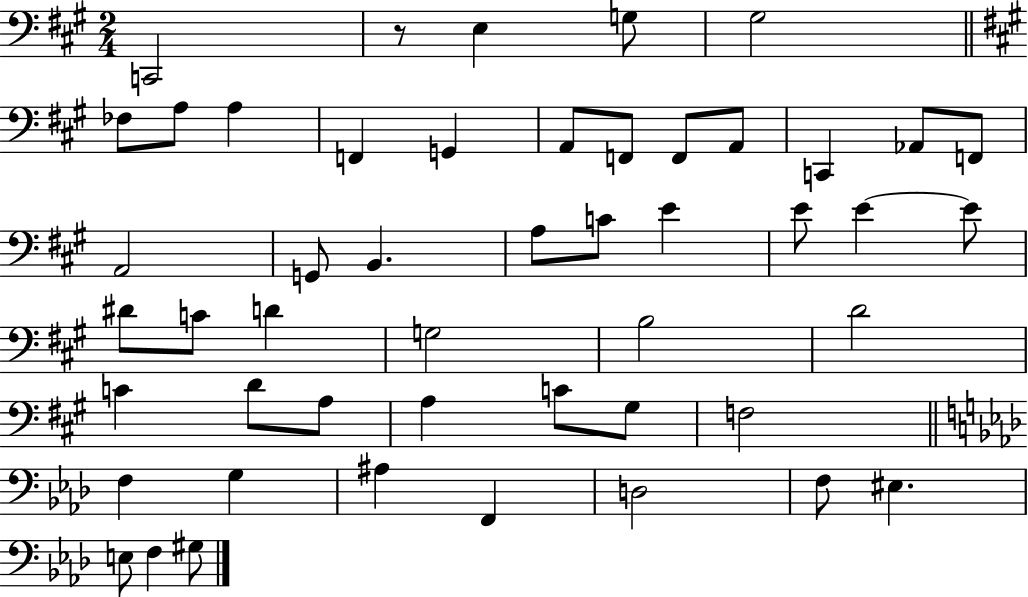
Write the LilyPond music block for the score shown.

{
  \clef bass
  \numericTimeSignature
  \time 2/4
  \key a \major
  c,2 | r8 e4 g8 | gis2 | \bar "||" \break \key a \major fes8 a8 a4 | f,4 g,4 | a,8 f,8 f,8 a,8 | c,4 aes,8 f,8 | \break a,2 | g,8 b,4. | a8 c'8 e'4 | e'8 e'4~ e'8 | \break dis'8 c'8 d'4 | g2 | b2 | d'2 | \break c'4 d'8 a8 | a4 c'8 gis8 | f2 | \bar "||" \break \key aes \major f4 g4 | ais4 f,4 | d2 | f8 eis4. | \break e8 f4 gis8 | \bar "|."
}